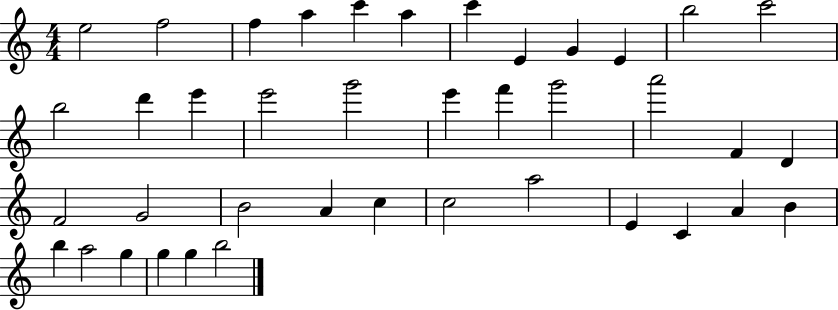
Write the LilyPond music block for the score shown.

{
  \clef treble
  \numericTimeSignature
  \time 4/4
  \key c \major
  e''2 f''2 | f''4 a''4 c'''4 a''4 | c'''4 e'4 g'4 e'4 | b''2 c'''2 | \break b''2 d'''4 e'''4 | e'''2 g'''2 | e'''4 f'''4 g'''2 | a'''2 f'4 d'4 | \break f'2 g'2 | b'2 a'4 c''4 | c''2 a''2 | e'4 c'4 a'4 b'4 | \break b''4 a''2 g''4 | g''4 g''4 b''2 | \bar "|."
}